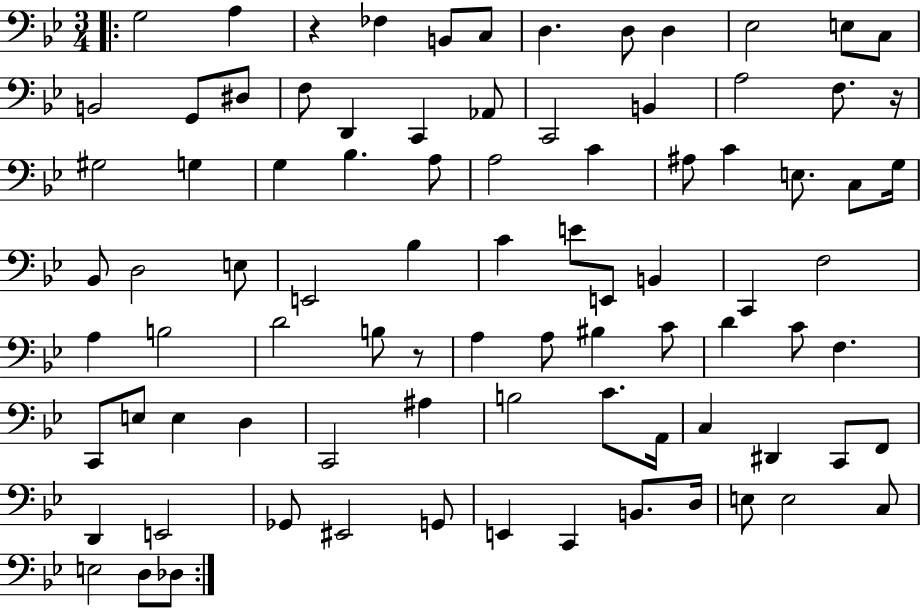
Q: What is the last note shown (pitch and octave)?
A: Db3